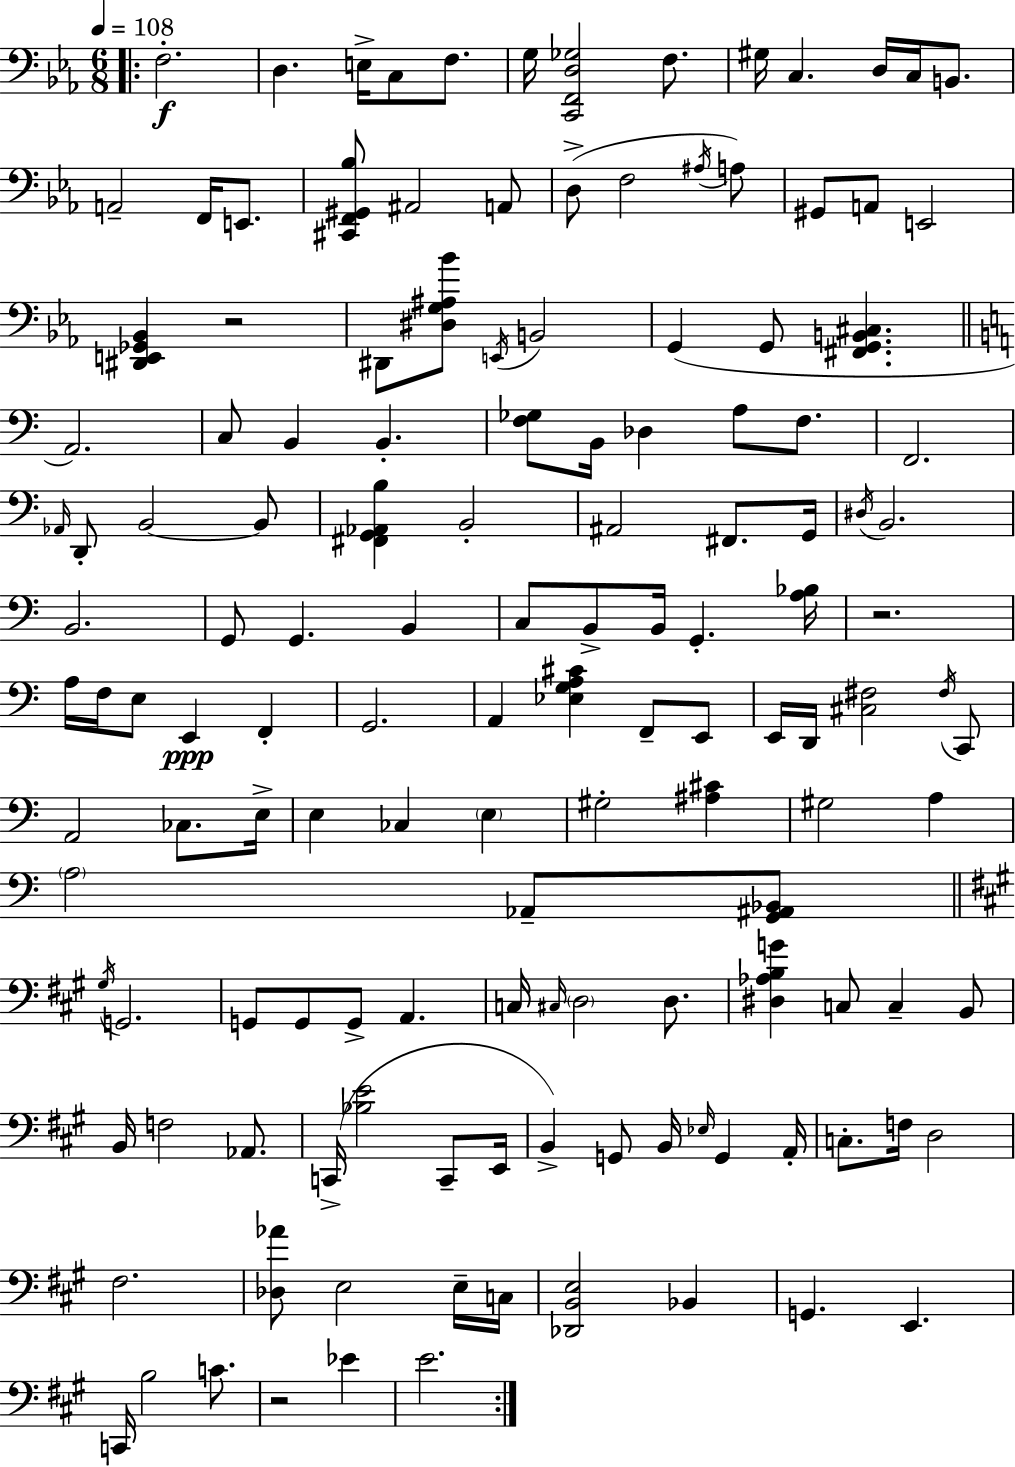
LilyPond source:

{
  \clef bass
  \numericTimeSignature
  \time 6/8
  \key ees \major
  \tempo 4 = 108
  \repeat volta 2 { \bar ".|:" f2.-.\f | d4. e16-> c8 f8. | g16 <c, f, d ges>2 f8. | gis16 c4. d16 c16 b,8. | \break a,2-- f,16 e,8. | <cis, f, gis, bes>8 ais,2 a,8 | d8->( f2 \acciaccatura { ais16 } a8) | gis,8 a,8 e,2 | \break <dis, e, ges, bes,>4 r2 | dis,8 <dis g ais bes'>8 \acciaccatura { e,16 } b,2 | g,4( g,8 <fis, g, b, cis>4. | \bar "||" \break \key c \major a,2.) | c8 b,4 b,4.-. | <f ges>8 b,16 des4 a8 f8. | f,2. | \break \grace { aes,16 } d,8-. b,2~ b,8 | <fis, g, aes, b>4 b,2-. | ais,2 fis,8. g,16 | \acciaccatura { dis16 } b,2. | \break b,2. | g,8 g,4. b,4 | c8 b,8-> b,16 g,4.-. <a bes>16 | r2. | \break a16 f16 e8 e,4\ppp f,4-. | g,2. | a,4 <ees g a cis'>4 f,8-- e,8 | e,16 d,16 <cis fis>2 \acciaccatura { fis16 } c,8 | \break a,2 ces8. e16-> | e4 ces4 \parenthesize e4 | gis2-. <ais cis'>4 | gis2 a4 | \break \parenthesize a2 aes,8-- <g, ais, bes,>8 | \bar "||" \break \key a \major \acciaccatura { gis16 } g,2. | g,8 g,8 g,8-> a,4. | c16 \grace { cis16 } \parenthesize d2 d8. | <dis aes b g'>4 c8 c4-- b,8 | \break b,16 f2 aes,8. | c,16->( <bes e'>2 c,8-- e,16 | b,4->) g,8 b,16 \grace { ees16 } g,4 a,16-. | c8.-. f16 d2 | \break fis2. | <des aes'>8 e2 e16-- c16 | <des, b, e>2 bes,4 | g,4. e,4. | \break c,16 b2 c'8. | r2 ees'4 | e'2. | }
}